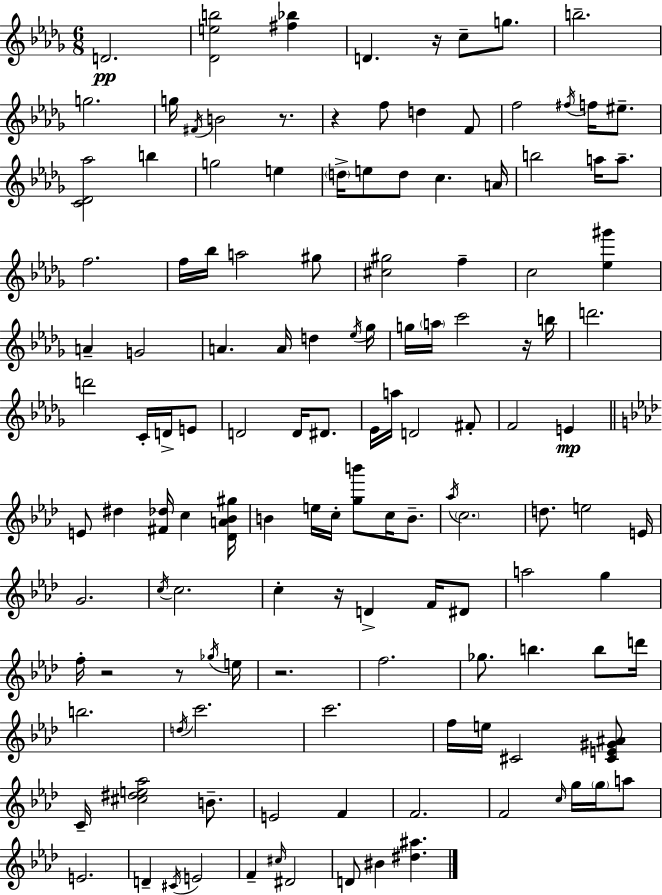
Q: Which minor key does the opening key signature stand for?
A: Bb minor